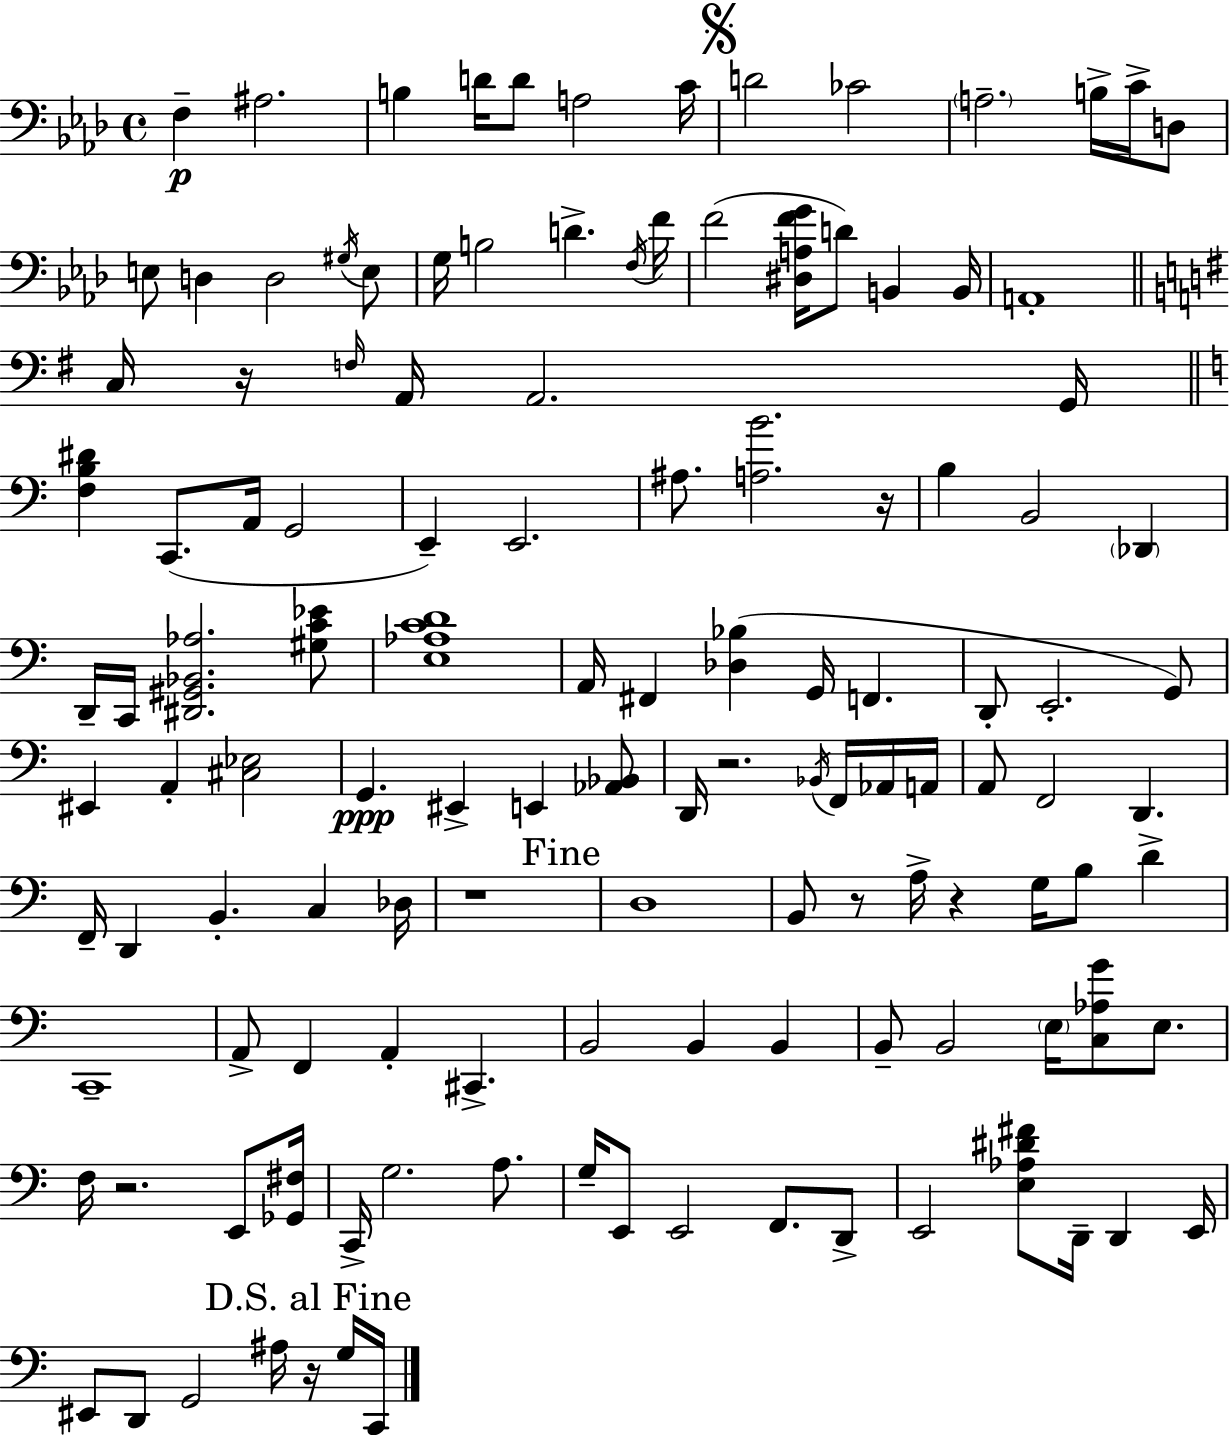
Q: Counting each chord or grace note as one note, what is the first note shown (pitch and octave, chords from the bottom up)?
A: F3